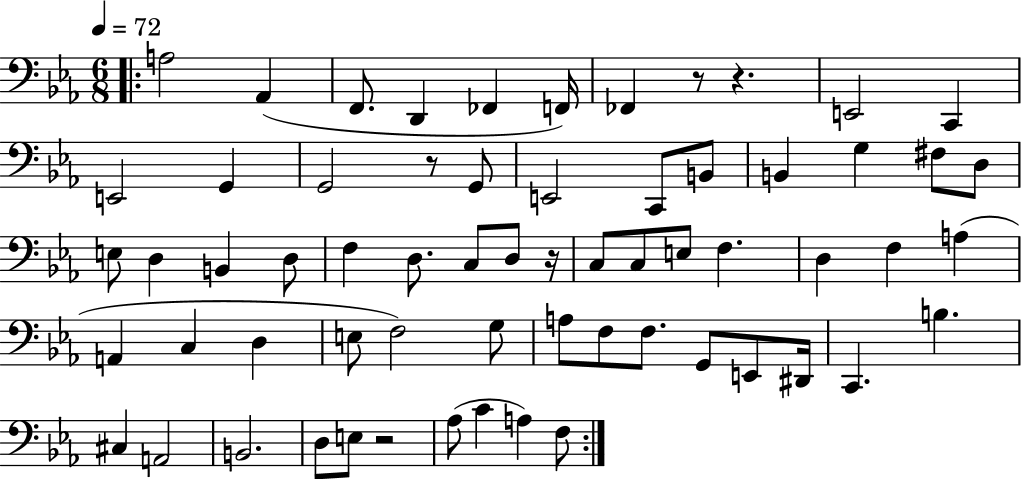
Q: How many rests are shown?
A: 5